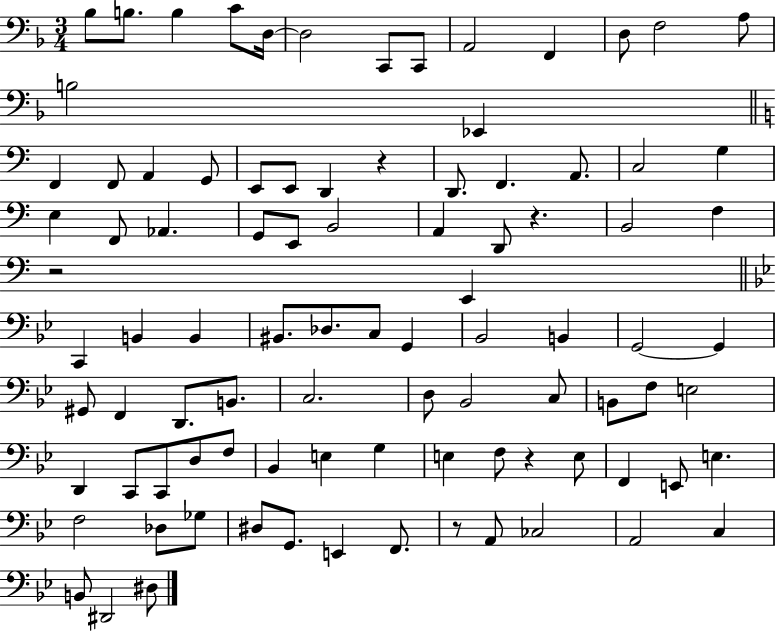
{
  \clef bass
  \numericTimeSignature
  \time 3/4
  \key f \major
  bes8 b8. b4 c'8 d16~ | d2 c,8 c,8 | a,2 f,4 | d8 f2 a8 | \break b2 ees,4 | \bar "||" \break \key a \minor f,4 f,8 a,4 g,8 | e,8 e,8 d,4 r4 | d,8. f,4. a,8. | c2 g4 | \break e4 f,8 aes,4. | g,8 e,8 b,2 | a,4 d,8 r4. | b,2 f4 | \break r2 e,4 | \bar "||" \break \key g \minor c,4 b,4 b,4 | bis,8. des8. c8 g,4 | bes,2 b,4 | g,2~ g,4 | \break gis,8 f,4 d,8. b,8. | c2. | d8 bes,2 c8 | b,8 f8 e2 | \break d,4 c,8 c,8 d8 f8 | bes,4 e4 g4 | e4 f8 r4 e8 | f,4 e,8 e4. | \break f2 des8 ges8 | dis8 g,8. e,4 f,8. | r8 a,8 ces2 | a,2 c4 | \break b,8 dis,2 dis8 | \bar "|."
}